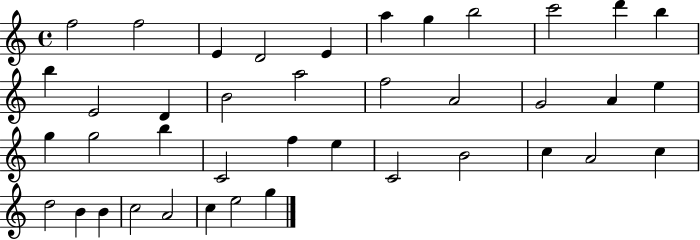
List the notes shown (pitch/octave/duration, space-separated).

F5/h F5/h E4/q D4/h E4/q A5/q G5/q B5/h C6/h D6/q B5/q B5/q E4/h D4/q B4/h A5/h F5/h A4/h G4/h A4/q E5/q G5/q G5/h B5/q C4/h F5/q E5/q C4/h B4/h C5/q A4/h C5/q D5/h B4/q B4/q C5/h A4/h C5/q E5/h G5/q